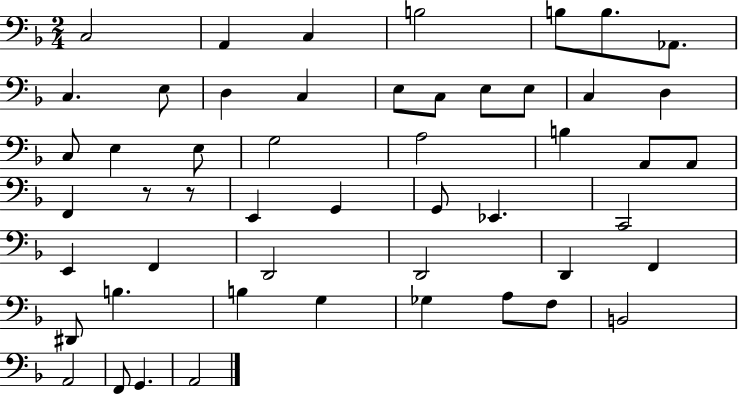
C3/h A2/q C3/q B3/h B3/e B3/e. Ab2/e. C3/q. E3/e D3/q C3/q E3/e C3/e E3/e E3/e C3/q D3/q C3/e E3/q E3/e G3/h A3/h B3/q A2/e A2/e F2/q R/e R/e E2/q G2/q G2/e Eb2/q. C2/h E2/q F2/q D2/h D2/h D2/q F2/q D#2/e B3/q. B3/q G3/q Gb3/q A3/e F3/e B2/h A2/h F2/e G2/q. A2/h